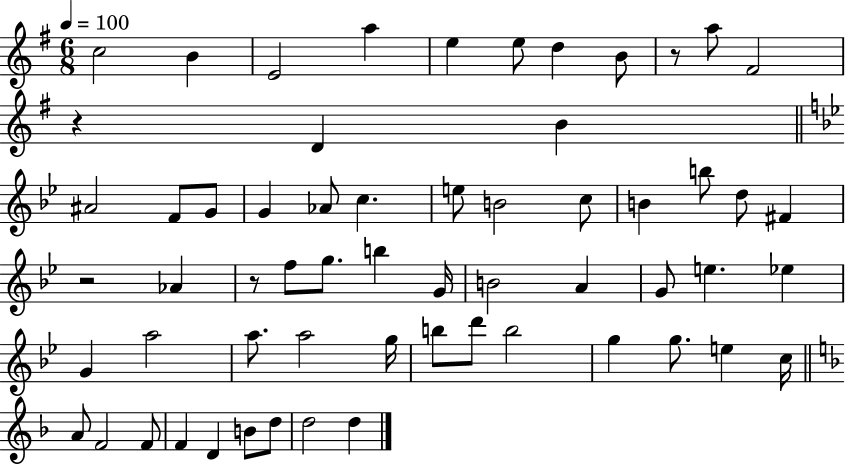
C5/h B4/q E4/h A5/q E5/q E5/e D5/q B4/e R/e A5/e F#4/h R/q D4/q B4/q A#4/h F4/e G4/e G4/q Ab4/e C5/q. E5/e B4/h C5/e B4/q B5/e D5/e F#4/q R/h Ab4/q R/e F5/e G5/e. B5/q G4/s B4/h A4/q G4/e E5/q. Eb5/q G4/q A5/h A5/e. A5/h G5/s B5/e D6/e B5/h G5/q G5/e. E5/q C5/s A4/e F4/h F4/e F4/q D4/q B4/e D5/e D5/h D5/q